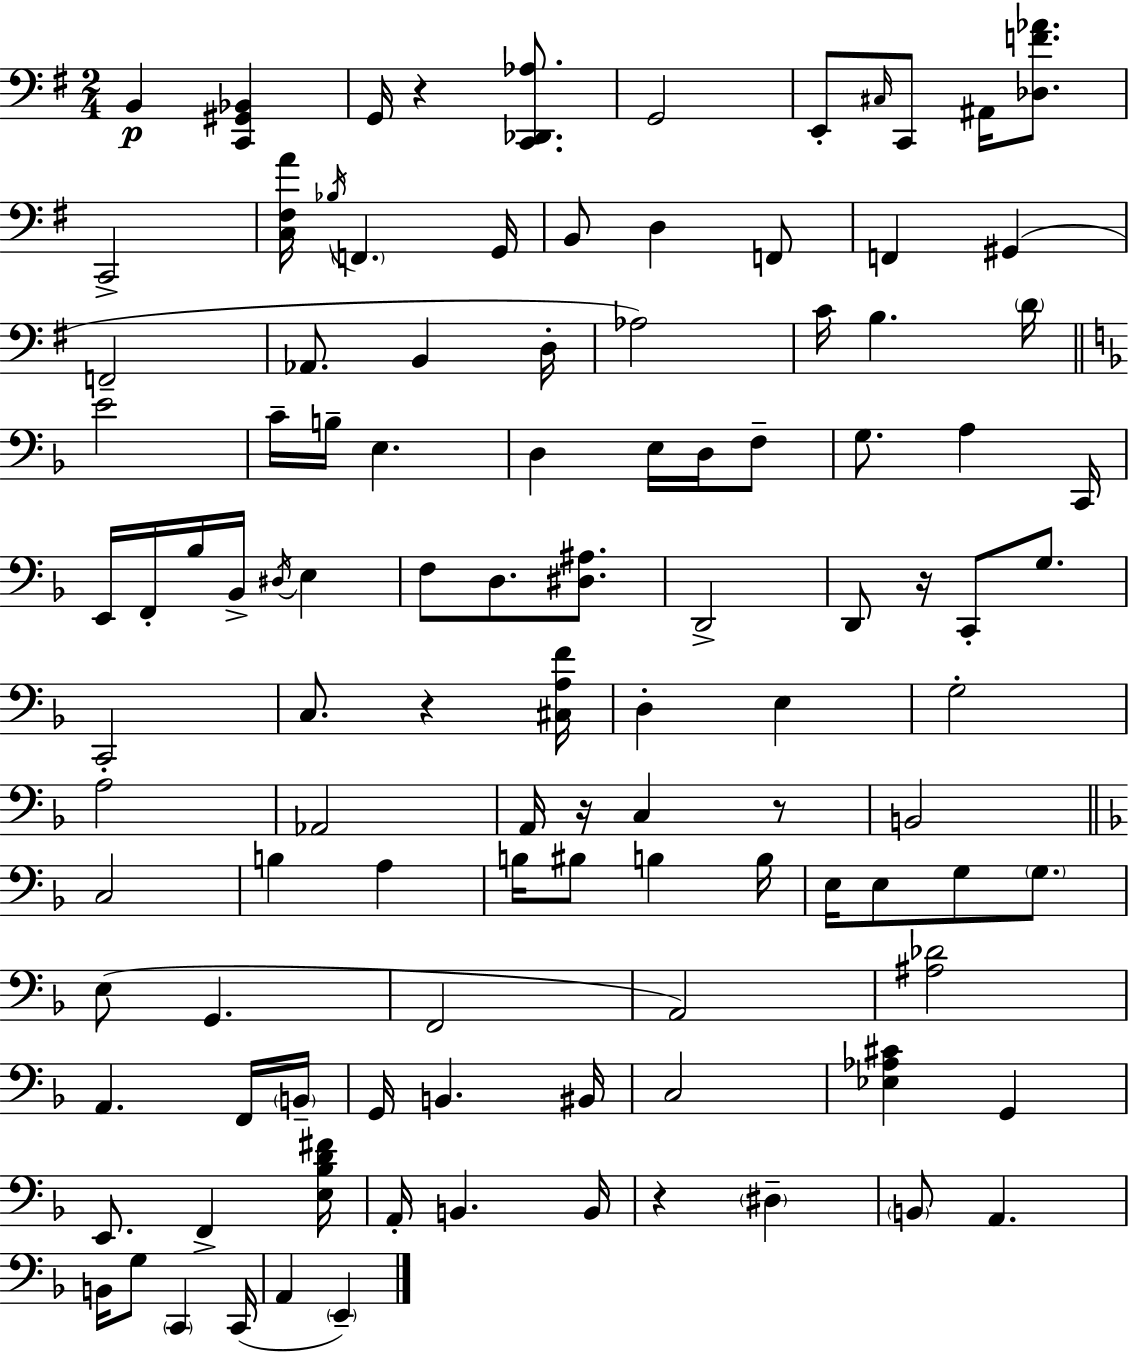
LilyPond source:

{
  \clef bass
  \numericTimeSignature
  \time 2/4
  \key e \minor
  b,4\p <c, gis, bes,>4 | g,16 r4 <c, des, aes>8. | g,2 | e,8-. \grace { cis16 } c,8 ais,16 <des f' aes'>8. | \break c,2-> | <c fis a'>16 \acciaccatura { bes16 } \parenthesize f,4. g,16 | b,8 d4 f,8 | f,4 gis,4( | \break f,2-- | aes,8. b,4 d16-. | aes2) | c'16 b4. \parenthesize d'16 | \break \bar "||" \break \key d \minor e'2 | c'16-- b16-- e4. | d4 e16 d16 f8-- | g8. a4 c,16 | \break e,16 f,16-. bes16 bes,16-> \acciaccatura { dis16 } e4 | f8 d8. <dis ais>8. | d,2-> | d,8 r16 c,8-. g8. | \break c,2-. | c8. r4 <cis a f'>16 | d4-. e4 | g2-. | \break a2 | aes,2 | a,16 r16 c4 r8 | b,2 | \break \bar "||" \break \key f \major c2 | b4 a4 | b16 bis8 b4 b16 | e16 e8 g8 \parenthesize g8. | \break e8( g,4. | f,2 | a,2) | <ais des'>2 | \break a,4. f,16 \parenthesize b,16-- | g,16 b,4. bis,16 | c2 | <ees aes cis'>4 g,4 | \break e,8. f,4-> <e bes d' fis'>16 | a,16-. b,4. b,16 | r4 \parenthesize dis4-- | \parenthesize b,8 a,4. | \break b,16 g8 \parenthesize c,4 c,16( | a,4 \parenthesize e,4--) | \bar "|."
}